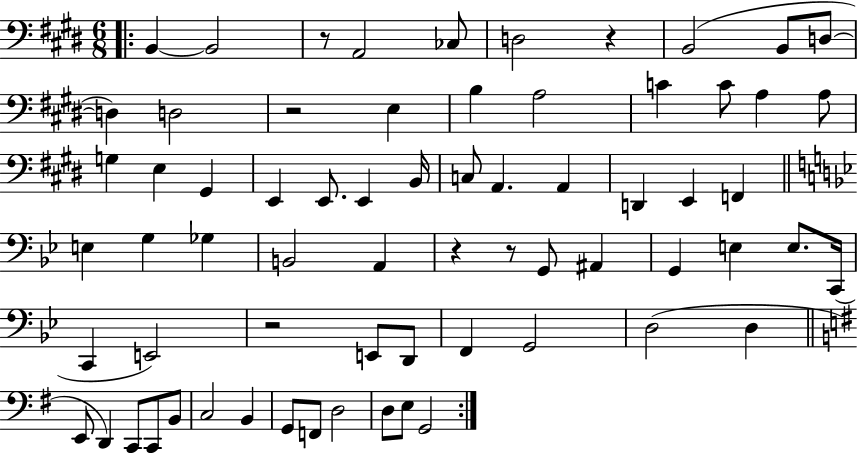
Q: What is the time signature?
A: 6/8